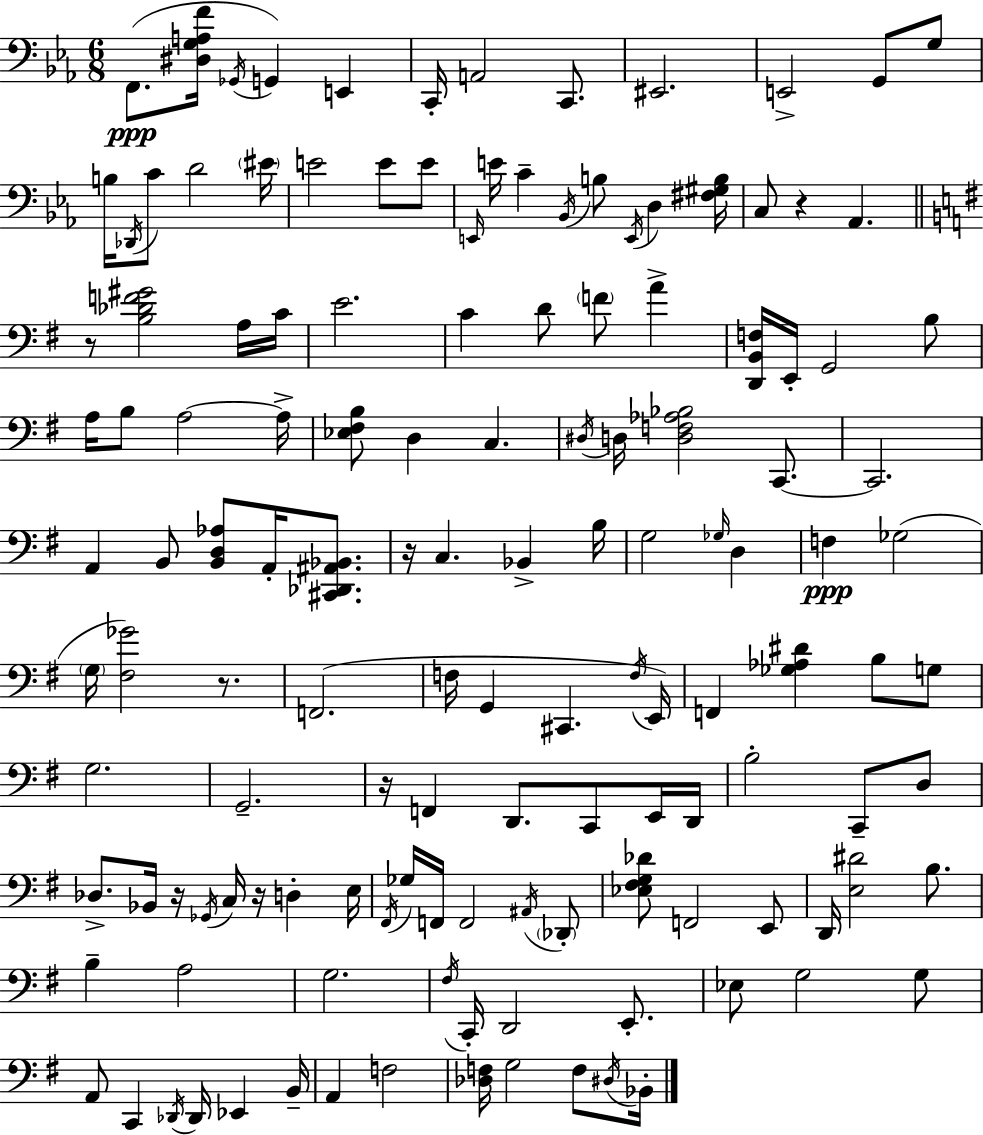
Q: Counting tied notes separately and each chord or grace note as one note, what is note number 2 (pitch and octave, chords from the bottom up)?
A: [D#3,G3,A3,F4]